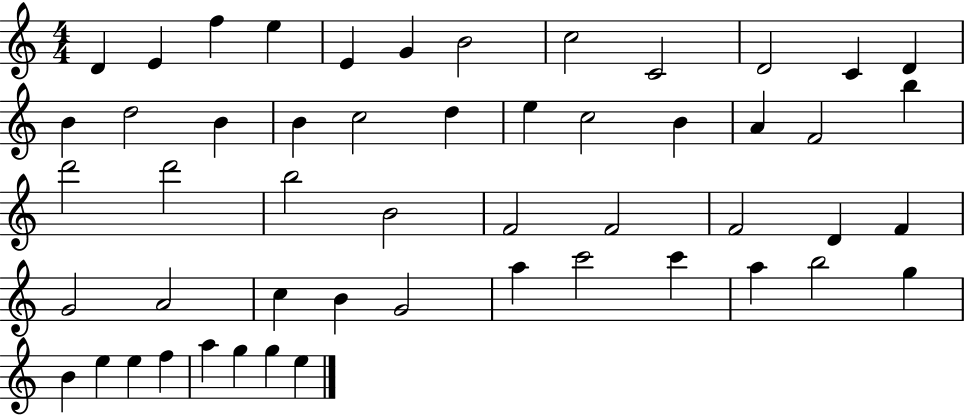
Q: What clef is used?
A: treble